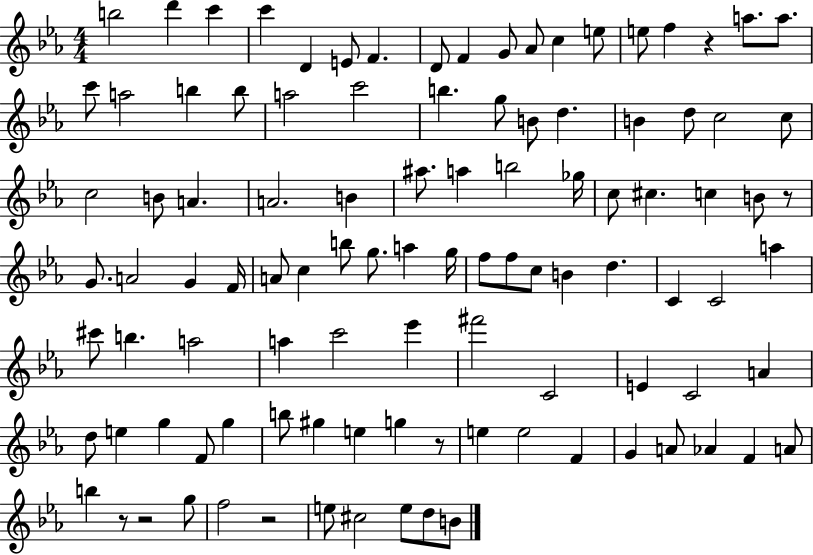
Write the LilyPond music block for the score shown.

{
  \clef treble
  \numericTimeSignature
  \time 4/4
  \key ees \major
  b''2 d'''4 c'''4 | c'''4 d'4 e'8 f'4. | d'8 f'4 g'8 aes'8 c''4 e''8 | e''8 f''4 r4 a''8. a''8. | \break c'''8 a''2 b''4 b''8 | a''2 c'''2 | b''4. g''8 b'8 d''4. | b'4 d''8 c''2 c''8 | \break c''2 b'8 a'4. | a'2. b'4 | ais''8. a''4 b''2 ges''16 | c''8 cis''4. c''4 b'8 r8 | \break g'8. a'2 g'4 f'16 | a'8 c''4 b''8 g''8. a''4 g''16 | f''8 f''8 c''8 b'4 d''4. | c'4 c'2 a''4 | \break cis'''8 b''4. a''2 | a''4 c'''2 ees'''4 | fis'''2 c'2 | e'4 c'2 a'4 | \break d''8 e''4 g''4 f'8 g''4 | b''8 gis''4 e''4 g''4 r8 | e''4 e''2 f'4 | g'4 a'8 aes'4 f'4 a'8 | \break b''4 r8 r2 g''8 | f''2 r2 | e''8 cis''2 e''8 d''8 b'8 | \bar "|."
}